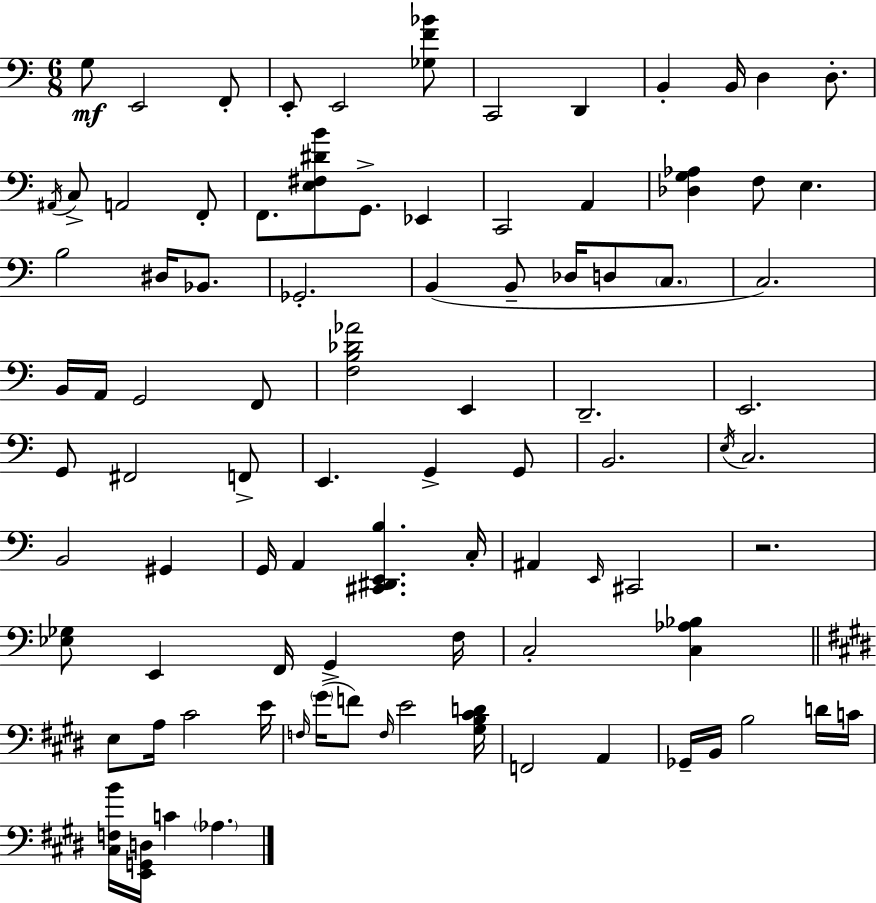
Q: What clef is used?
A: bass